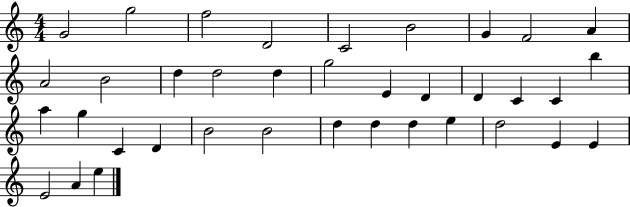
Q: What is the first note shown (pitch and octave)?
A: G4